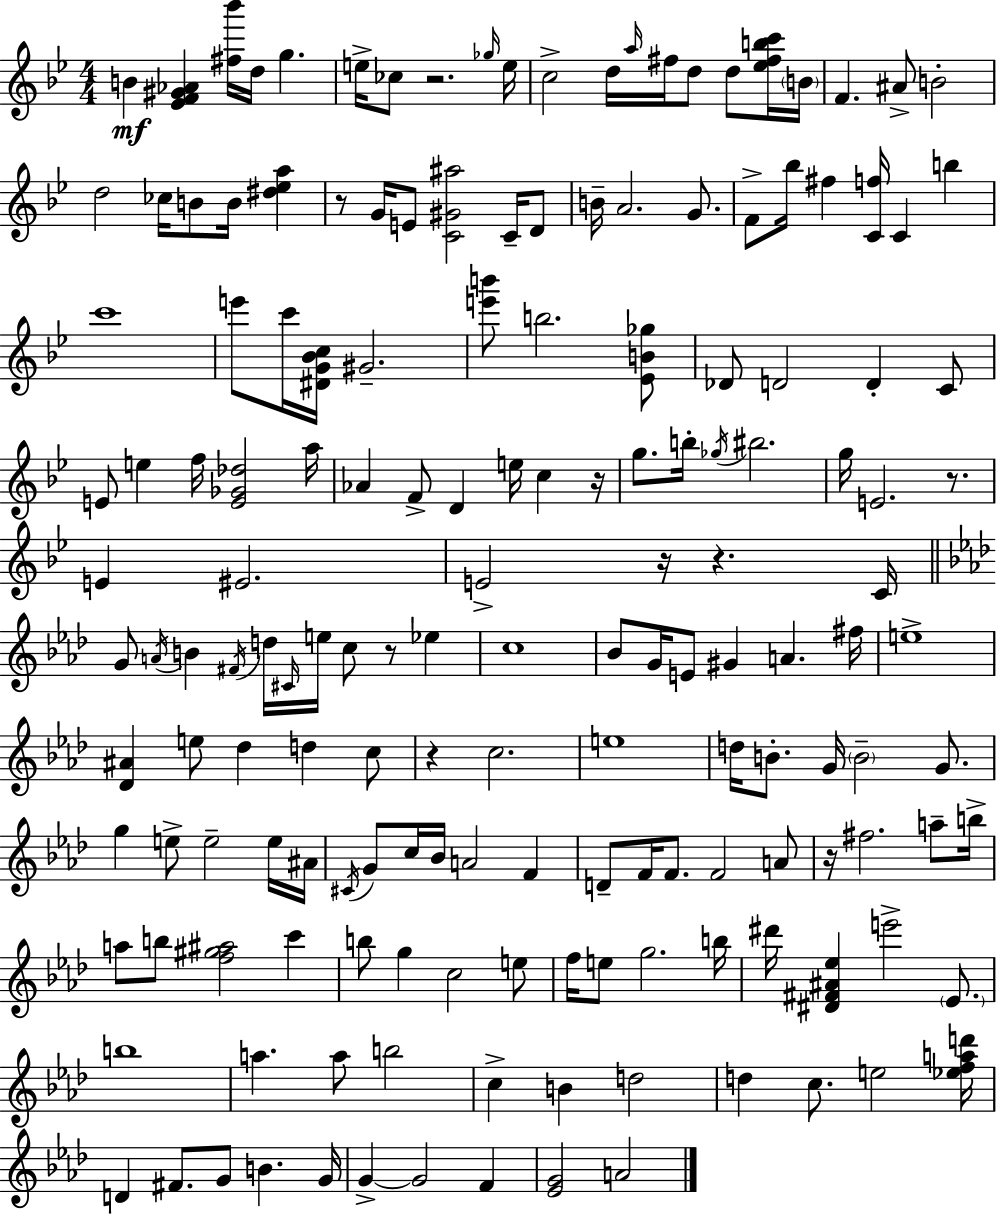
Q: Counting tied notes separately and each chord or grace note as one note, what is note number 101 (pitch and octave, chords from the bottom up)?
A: G5